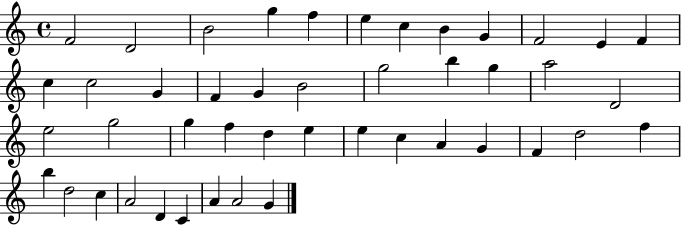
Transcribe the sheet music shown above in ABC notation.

X:1
T:
M:C
L:1/8
K:C
F4 D4 | B4 g2 f2 | e2 c2 B2 G2 | F4 E2 F2 |
c2 c4 G2 | F2 G2 B4 | g4 b2 g2 | a4 D4 |
e4 g4 | g2 f2 d2 e2 | e2 c2 A2 G2 | F2 d4 f2 |
b2 d4 c2 | A4 D2 C2 | A2 A4 G2 |]